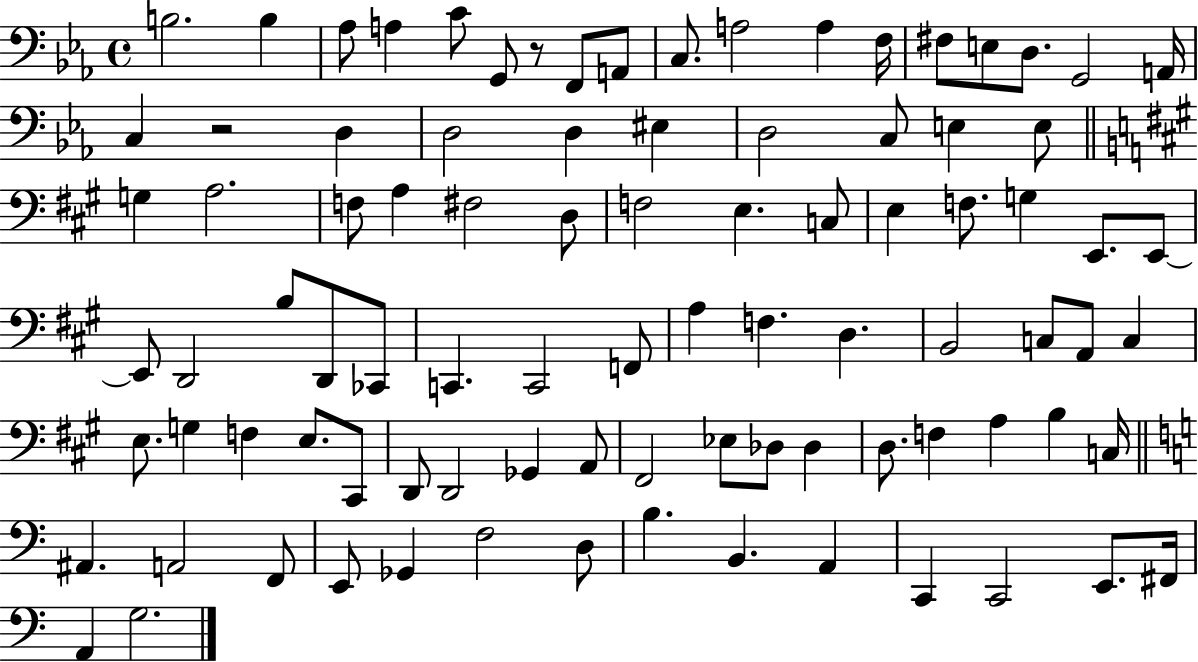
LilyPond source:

{
  \clef bass
  \time 4/4
  \defaultTimeSignature
  \key ees \major
  b2. b4 | aes8 a4 c'8 g,8 r8 f,8 a,8 | c8. a2 a4 f16 | fis8 e8 d8. g,2 a,16 | \break c4 r2 d4 | d2 d4 eis4 | d2 c8 e4 e8 | \bar "||" \break \key a \major g4 a2. | f8 a4 fis2 d8 | f2 e4. c8 | e4 f8. g4 e,8. e,8~ | \break e,8 d,2 b8 d,8 ces,8 | c,4. c,2 f,8 | a4 f4. d4. | b,2 c8 a,8 c4 | \break e8. g4 f4 e8. cis,8 | d,8 d,2 ges,4 a,8 | fis,2 ees8 des8 des4 | d8. f4 a4 b4 c16 | \break \bar "||" \break \key c \major ais,4. a,2 f,8 | e,8 ges,4 f2 d8 | b4. b,4. a,4 | c,4 c,2 e,8. fis,16 | \break a,4 g2. | \bar "|."
}